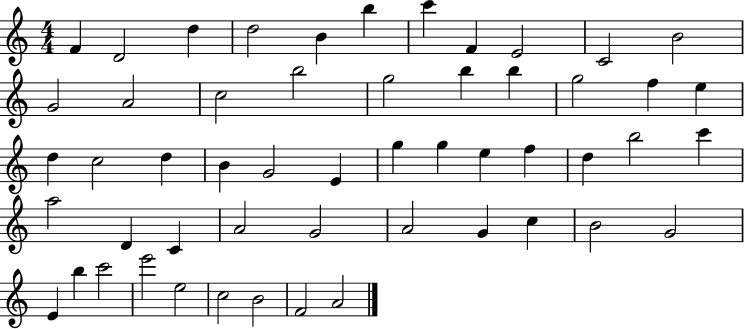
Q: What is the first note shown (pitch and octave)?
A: F4